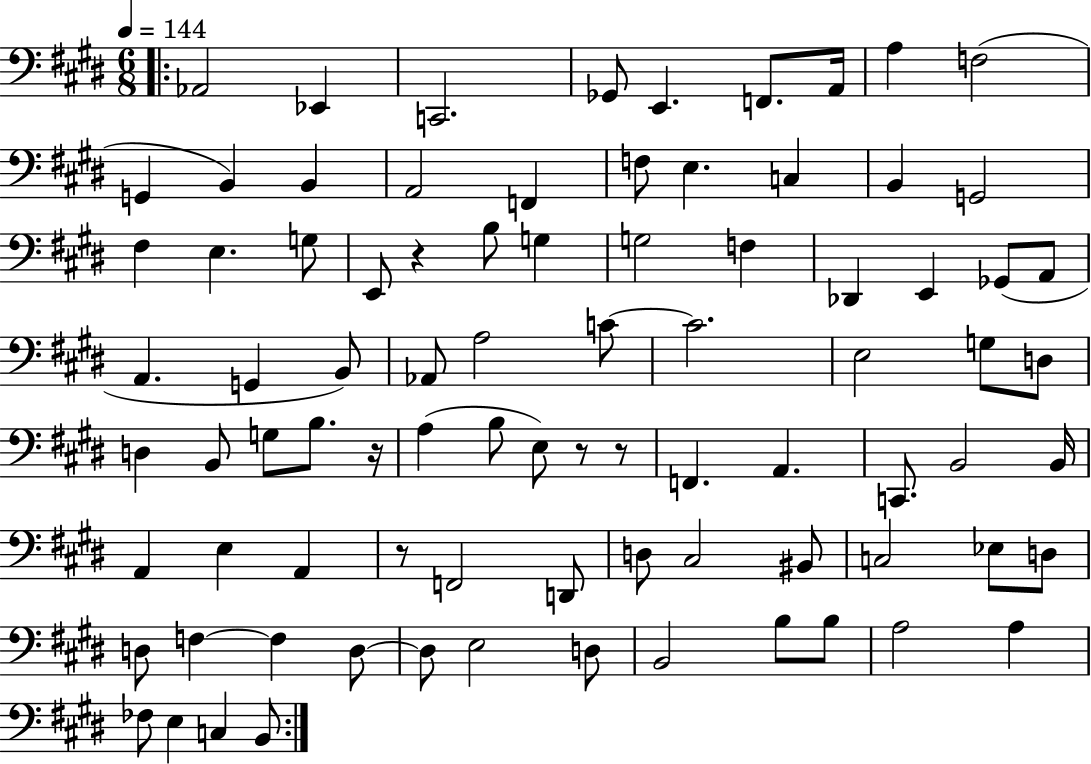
{
  \clef bass
  \numericTimeSignature
  \time 6/8
  \key e \major
  \tempo 4 = 144
  \repeat volta 2 { \bar ".|:" aes,2 ees,4 | c,2. | ges,8 e,4. f,8. a,16 | a4 f2( | \break g,4 b,4) b,4 | a,2 f,4 | f8 e4. c4 | b,4 g,2 | \break fis4 e4. g8 | e,8 r4 b8 g4 | g2 f4 | des,4 e,4 ges,8( a,8 | \break a,4. g,4 b,8) | aes,8 a2 c'8~ | c'2. | e2 g8 d8 | \break d4 b,8 g8 b8. r16 | a4( b8 e8) r8 r8 | f,4. a,4. | c,8. b,2 b,16 | \break a,4 e4 a,4 | r8 f,2 d,8 | d8 cis2 bis,8 | c2 ees8 d8 | \break d8 f4~ f4 d8~ | d8 e2 d8 | b,2 b8 b8 | a2 a4 | \break fes8 e4 c4 b,8 | }
}